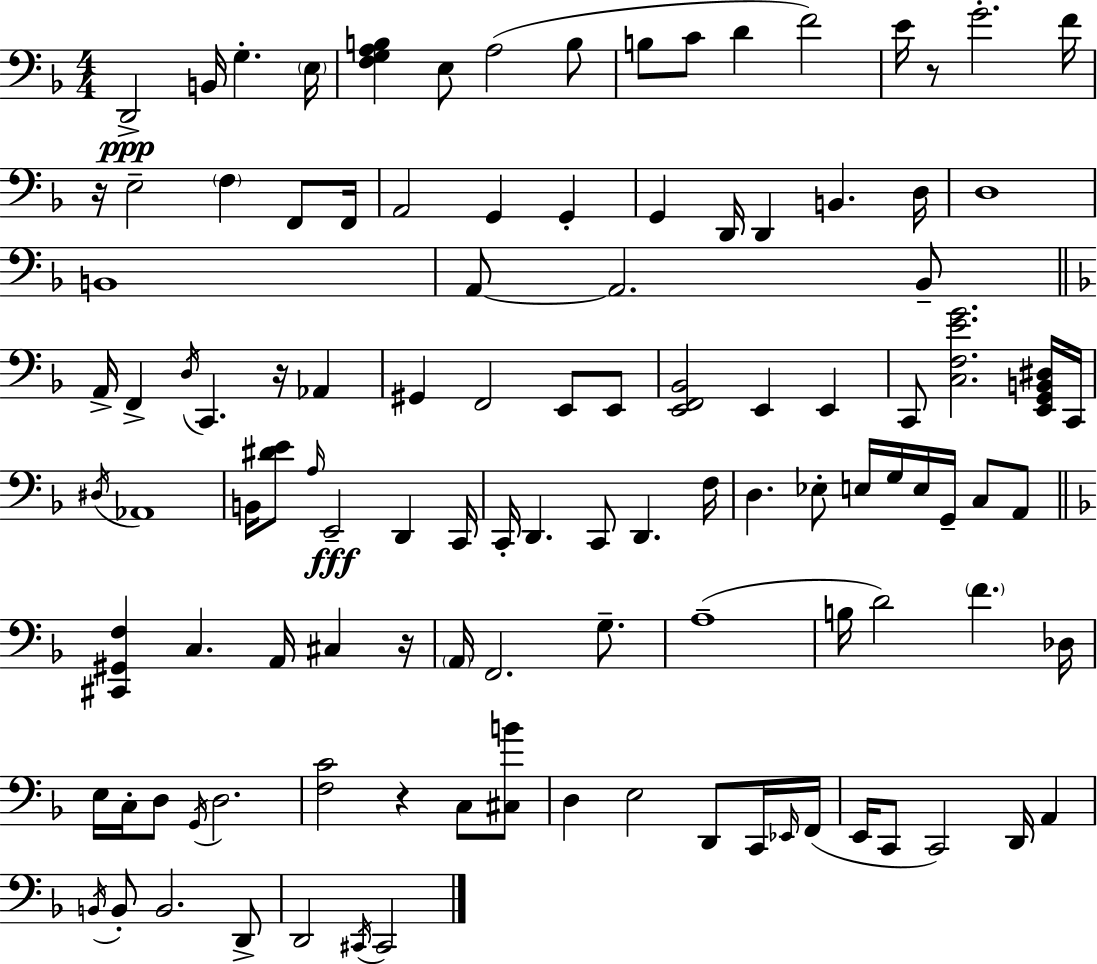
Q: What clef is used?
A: bass